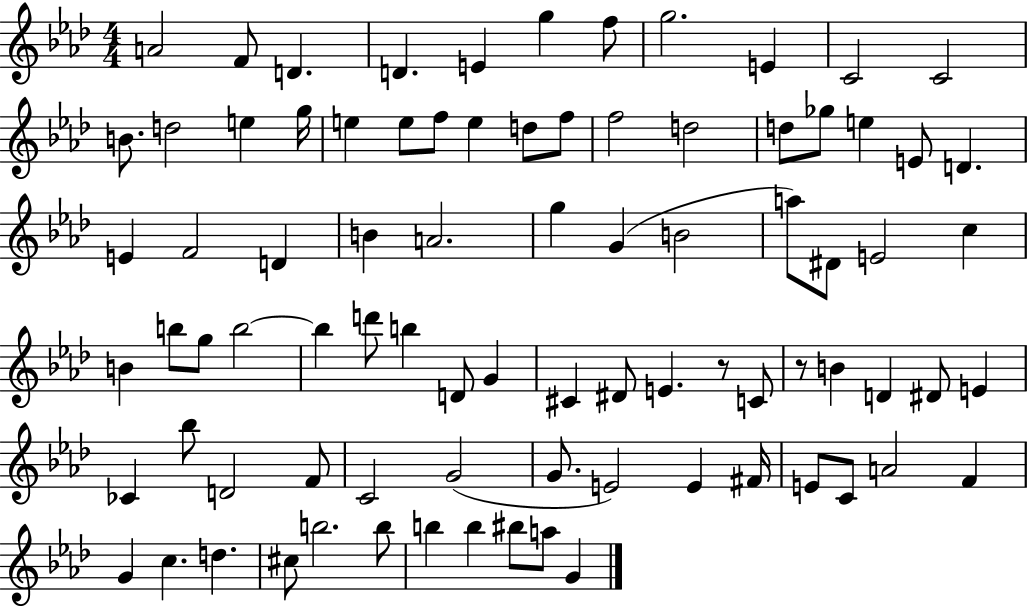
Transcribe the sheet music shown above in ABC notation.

X:1
T:
M:4/4
L:1/8
K:Ab
=A4 F =D3 | =D3 =E2 g2 f | g6 =E2 | C4 C4 |
=B3/2 =d4 =e2 g/2 | =e2 =e f =e2 =d f | f4 =d4 | =d _g =e2 =E =D3 |
=E2 F4 =D2 | =B2 =A6 | g2 (G2 =B4 | =a) ^D =E4 c2 |
=B2 =b g =b4- | =b2 =d' =b2 =D G2 | ^C2 ^D =E3 z =C | z =B2 =D2 ^D =E2 |
_C2 b =D4 F | C4 (G4 | G3/2 =E4) =E2 ^F/2 | =E C =A4 F2 |
G2 c3 =d3 | ^c =b6 =b | =b2 =b2 ^b =a G2 |]